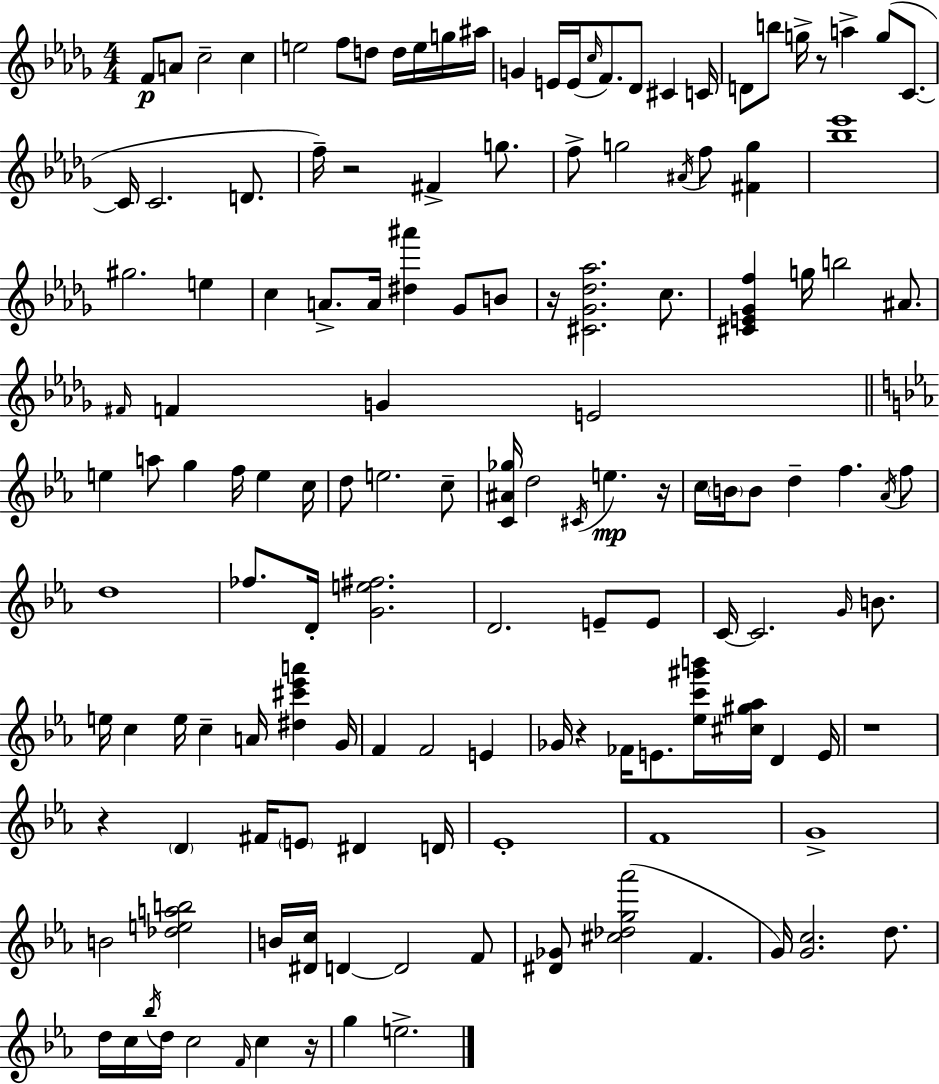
{
  \clef treble
  \numericTimeSignature
  \time 4/4
  \key bes \minor
  f'8\p a'8 c''2-- c''4 | e''2 f''8 d''8 d''16 e''16 g''16 ais''16 | g'4 e'16 e'16( \grace { c''16 } f'8.) des'8 cis'4 c'16 | d'8 b''8 g''16-> r8 a''4-> g''8( c'8.~ | \break c'16 c'2. d'8. | f''16--) r2 fis'4-> g''8. | f''8-> g''2 \acciaccatura { ais'16 } f''8 <fis' g''>4 | <bes'' ees'''>1 | \break gis''2. e''4 | c''4 a'8.-> a'16 <dis'' ais'''>4 ges'8 b'8 | r16 <cis' ges' des'' aes''>2. c''8. | <cis' e' ges' f''>4 g''16 b''2 ais'8. | \break \grace { fis'16 } f'4 g'4 e'2 | \bar "||" \break \key ees \major e''4 a''8 g''4 f''16 e''4 c''16 | d''8 e''2. c''8-- | <c' ais' ges''>16 d''2 \acciaccatura { cis'16 } e''4.\mp r16 | c''16 \parenthesize b'16 b'8 d''4-- f''4. \acciaccatura { aes'16 } f''8 | \break d''1 | fes''8. d'16-. <g' e'' fis''>2. | d'2. e'8-- e'8 | c'16~ c'2. \grace { g'16 } b'8. | \break e''16 c''4 e''16 c''4-- a'16 <dis'' cis''' ees''' a'''>4 g'16 | f'4 f'2 e'4 | ges'16 r4 fes'16 e'8. <ees'' c''' gis''' b'''>16 <cis'' gis'' aes''>16 d'4 e'16 | r1 | \break r4 \parenthesize d'4 fis'16 \parenthesize e'8 dis'4 d'16 | ees'1-. | f'1 | g'1-> | \break b'2 <des'' e'' a'' b''>2 | b'16 <dis' c''>16 d'4~ d'2 f'8 | <dis' ges'>8 <cis'' des'' g'' aes'''>2( f'4. | g'16) <g' c''>2. d''8. | \break d''16 c''16 \acciaccatura { bes''16 } d''16 c''2 \grace { f'16 } c''4 r16 | g''4 e''2.-> | \bar "|."
}